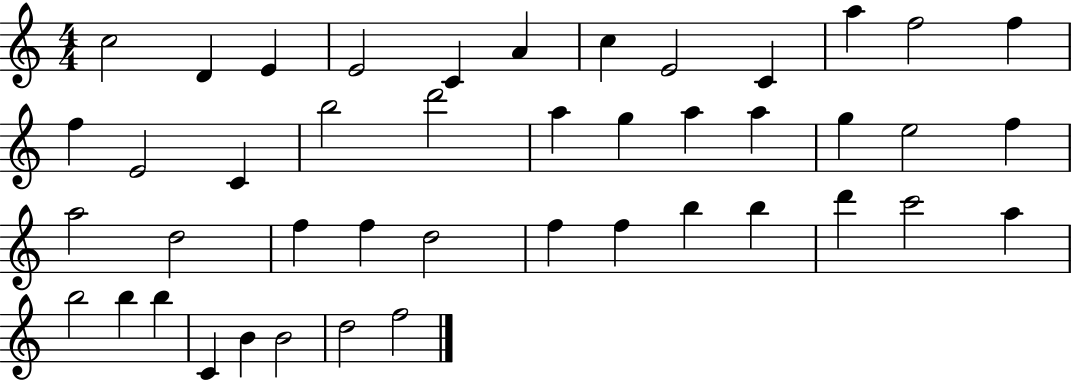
{
  \clef treble
  \numericTimeSignature
  \time 4/4
  \key c \major
  c''2 d'4 e'4 | e'2 c'4 a'4 | c''4 e'2 c'4 | a''4 f''2 f''4 | \break f''4 e'2 c'4 | b''2 d'''2 | a''4 g''4 a''4 a''4 | g''4 e''2 f''4 | \break a''2 d''2 | f''4 f''4 d''2 | f''4 f''4 b''4 b''4 | d'''4 c'''2 a''4 | \break b''2 b''4 b''4 | c'4 b'4 b'2 | d''2 f''2 | \bar "|."
}